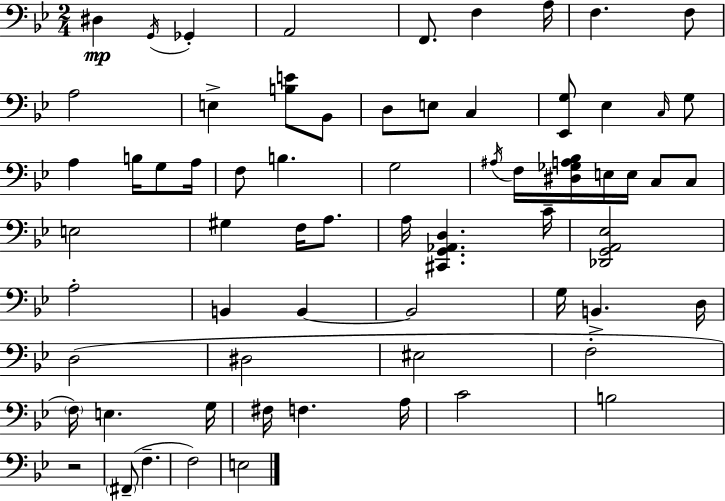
X:1
T:
M:2/4
L:1/8
K:Bb clef=bass
!mp!^D,2 {/G,,/2} ._G,,2 | A,,4 | F,,3/2 F,2 A,/2 | F,3 F, |
A,4 | !accent!=E,2 [=B,=E] _B,, | D, =E, C,2 | [E,,G,] E,2 {C,/2} G, |
A,2 =B,/2 G, A,/2 | F, =B,3 | G,4 | {/^A,/2} F,/2 [^D,_G,=A,B,]/2 =E,/2 =E,/2 C, C, |
=E,4 | ^G,2 F,/2 A,3/2 | A,/2 [^C,,G,,_A,,D,]3 !tenuto!=C/2 | [_D,,G,,A,,E,]4 |
.A,4 | =B,,2 =B,,2- | =B,,4 | G,/2 !accent!=B,,3 D,/2 |
(D,4 | ^D,4 | ^E,4 | .F,4 |
F,/2) =E,3 G,/2 | ^F,/2 =F,3 A,/2 | C4 | =B,4 |
z4 | (!tenuto!^F,, !tenuto!=F,3 | F,4) | =E,4 |]